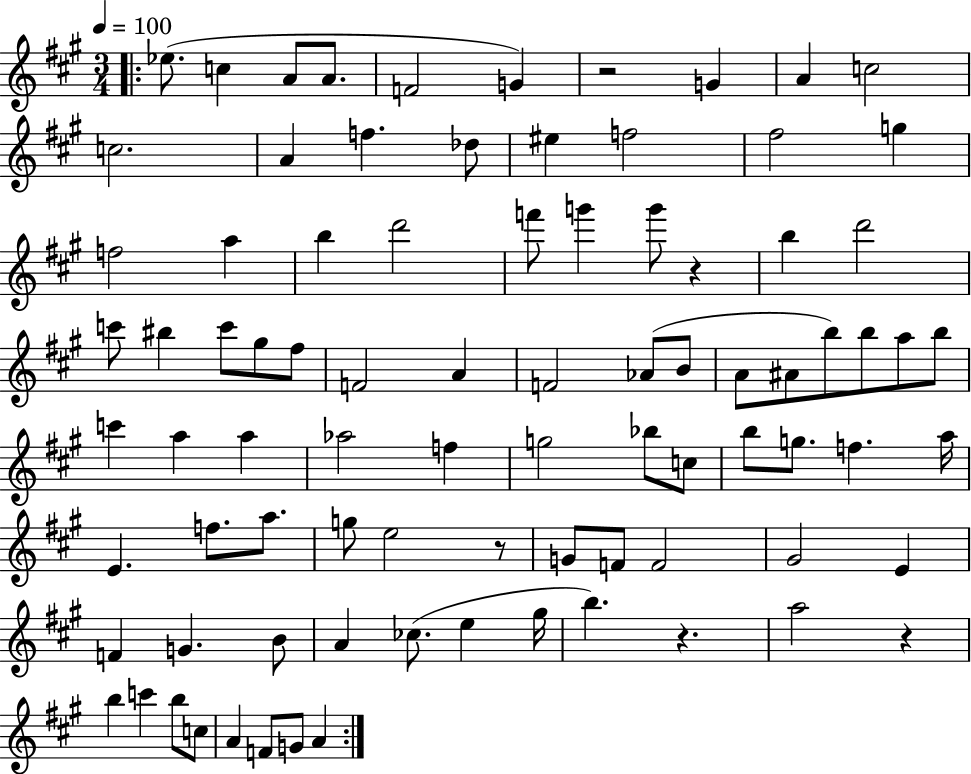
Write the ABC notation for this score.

X:1
T:
M:3/4
L:1/8
Q:1/4=100
K:A
|: (_e3/2 =c2 A A3/2 | =F4 =G2) | z4 =G2 | A2 =c4 |
=c6 | A2 =f3 _d | ^e2 =f4 | f4 =g2 |
=f4 a2 | b2 d'4 | =f' =g'2 =g' z2 | b2 d'4 |
=c' ^b2 =c' g f | =F4 A2 | =F4 (_A B | A ^A b) b =a b |
=c'2 a2 a2 | _a4 =f2 | =g4 _b =c | b =g3/2 =f3 a/2 |
E3 =f3/2 a3/2 | =g e4 z | =G =F =F4 | G4 E2 |
=F2 =G3 B | A2 (_c3/2 e2 g/2 | b3) z3 | a4 z2 |
b2 =c'2 b =c | A2 =F =G A2 :|